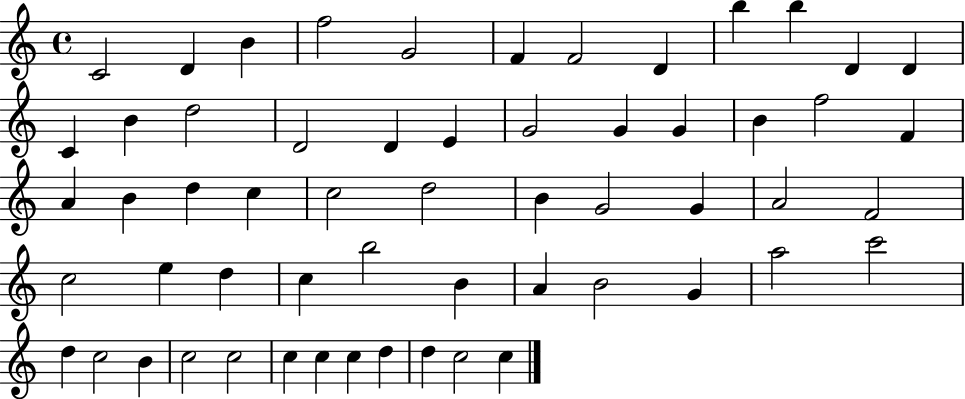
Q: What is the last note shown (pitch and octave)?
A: C5